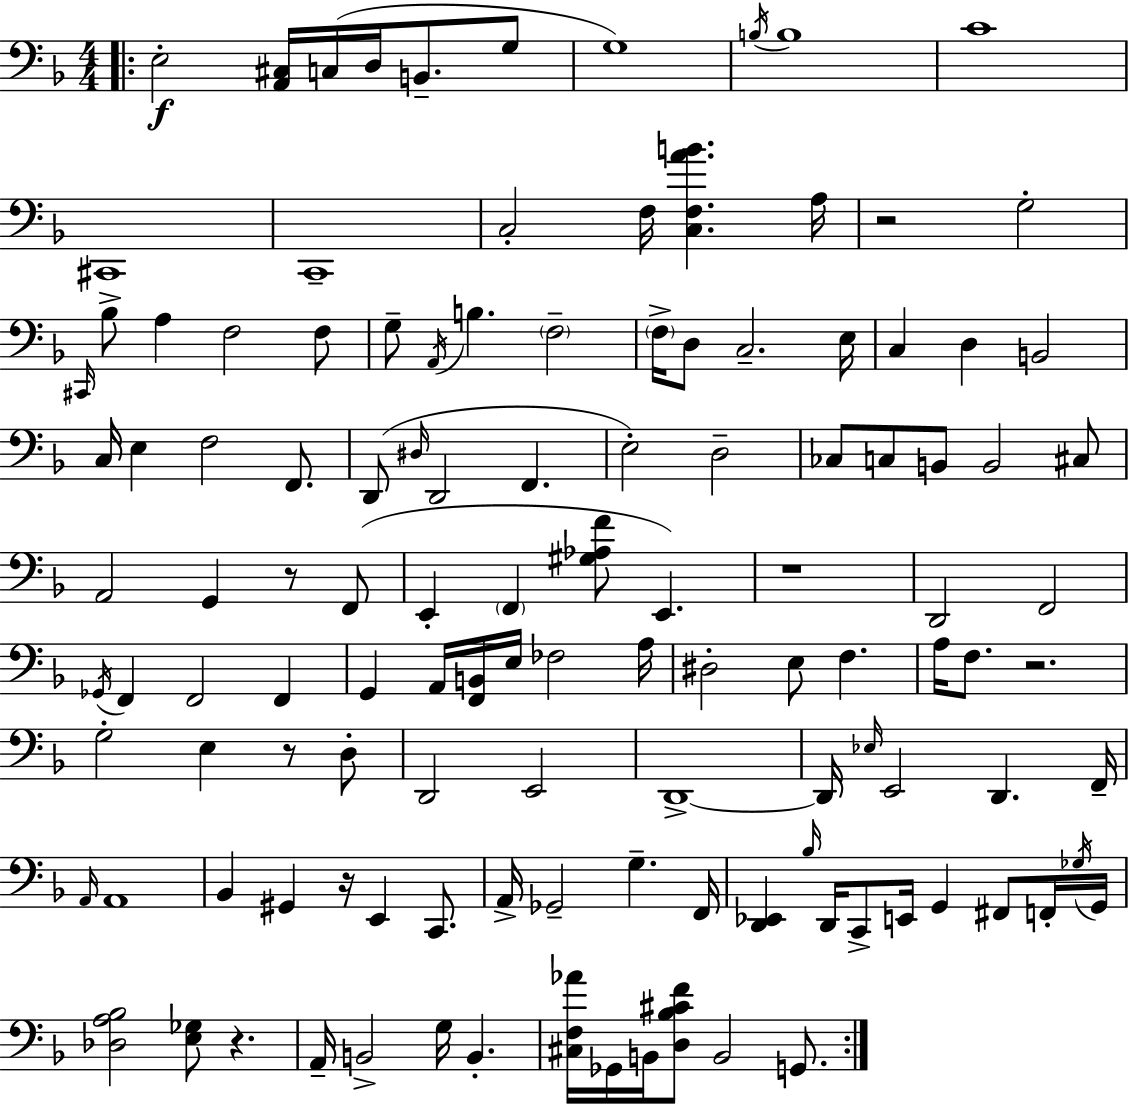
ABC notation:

X:1
T:
M:4/4
L:1/8
K:Dm clef=bass
|: !f!.E,4 [A,,^C,]/2 (=C,/2 D,/2 !tenuto!=B,,3/2 G, | G,8) | {/=B,/2} =B,8 | C8 |
^C,,8 | !tenuto!C,,8 | .C,4 F,/2 [C,F,A=B]3 A,/2 | z4 .G,4 |
{^C,,/2} !accent!B, A,2 F,4 F, | !tenuto!G, {/A,,/2} =B,3 !tenuto!F,4 | !accent!F,/2 D, !tenuto!C,6 E,/2 | C,2 D,2 =B,,4 |
C,/2 E,2 F,4 F,,3/2 | (D,, {^D,/2} =D,,4 F,,3 | .E,4) !tenuto!D,4 | _C, =C, =B,, =B,,4 ^C, |
A,,4 G,,2 z (F,, | .E,,2 F,,2 [^G,_A,F] E,,3) | z8 | D,,4 F,,4 |
{/_G,,/2} F,,2 F,,4 F,,2 | G,,2 A,,/2 [F,,=B,,]/2 E,/2 _F,4 A,/2 | .^D,4 E, F,3 | A,/2 F,3/2 z6 |
.G,4 E,2 z .D, | D,,4 E,,4 | !accent!D,,8- | D,,/2 {_E,/2} =E,,4 D,,3 !tenuto!F,,/2 |
{A,,/2} A,,8 | B,,2 ^G,,2 z/2 E,,2 C,,3/2 | !accent!A,,/2 !tenuto!_G,,4 !tenuto!=G,3 F,,/2 | [D,,_E,,]2 {B,/2} D,,/2 !accent!C,, =E,,/2 G,,2 ^F,, .=F,,/2 {/_G,/2} =G,,/2 |
[_D,A,B,]4 [E,_G,] z3 | !tenuto!A,,/2 !accent!=B,,4 G,/2 .=B,,3 | [^C,F,_A]/2 _G,,/2 =B,,/2 [D,_B,^CF] =B,,4 =G,,3/2 :|